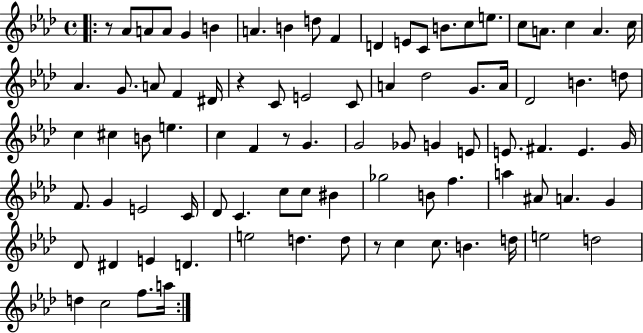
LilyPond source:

{
  \clef treble
  \time 4/4
  \defaultTimeSignature
  \key aes \major
  \repeat volta 2 { \bar ".|:" r8 aes'8 a'8 a'8 g'4 b'4 | a'4. b'4 d''8 f'4 | d'4 e'8 c'8 b'8. c''8 e''8. | c''8 a'8. c''4 a'4. c''16 | \break aes'4. g'8. a'8 f'4 dis'16 | r4 c'8 e'2 c'8 | a'4 des''2 g'8. a'16 | des'2 b'4. d''8 | \break c''4 cis''4 b'8 e''4. | c''4 f'4 r8 g'4. | g'2 ges'8 g'4 e'8 | e'8. fis'4. e'4. g'16 | \break f'8. g'4 e'2 c'16 | des'8 c'4. c''8 c''8 bis'4 | ges''2 b'8 f''4. | a''4 ais'8 a'4. g'4 | \break des'8 dis'4 e'4 d'4. | e''2 d''4. d''8 | r8 c''4 c''8. b'4. d''16 | e''2 d''2 | \break d''4 c''2 f''8. a''16 | }
}